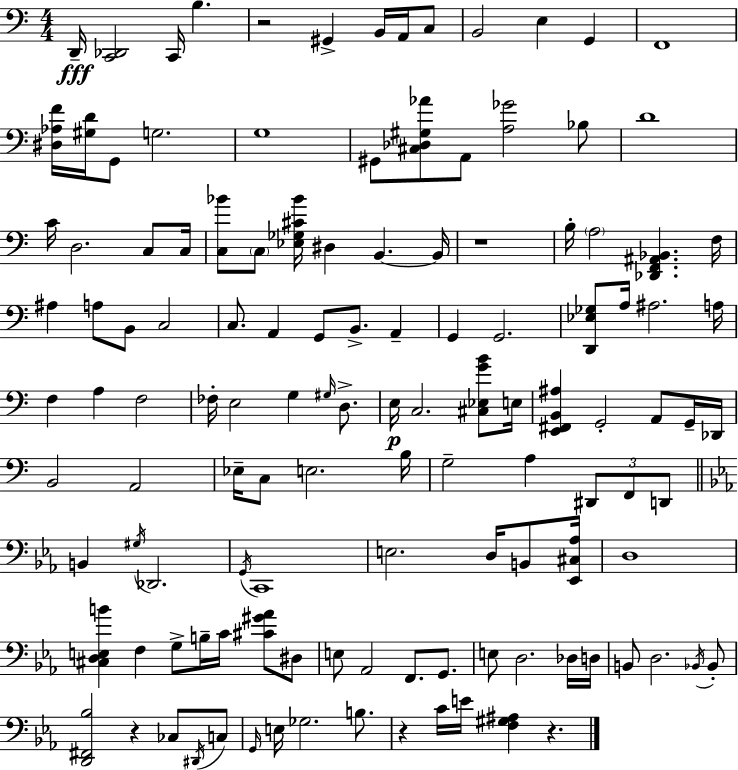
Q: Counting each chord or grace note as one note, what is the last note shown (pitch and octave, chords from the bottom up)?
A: [F3,G#3,A#3]